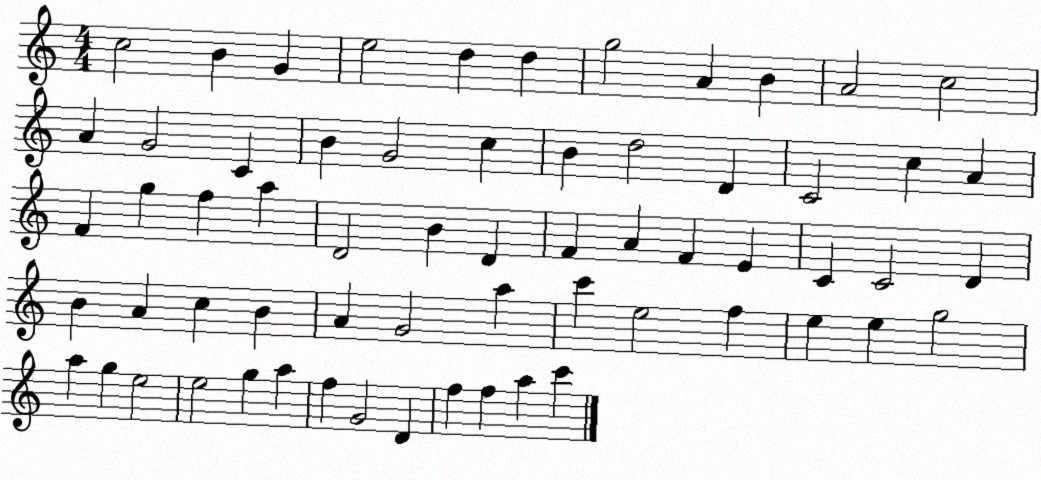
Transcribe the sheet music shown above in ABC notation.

X:1
T:
M:4/4
L:1/8
K:C
c4 B2 G2 | e4 d2 d2 | g4 A2 B2 | A4 c4 |
A2 G4 C2 | B2 G4 c2 | B2 d4 D2 | C4 c2 A2 |
F2 g2 f2 a2 | D4 B2 D2 | F2 A2 F2 E2 | C2 C4 D2 |
B2 A2 c2 B2 | A2 G4 a2 | c'2 e4 f2 | e2 e2 g4 |
a2 g2 e4 | e4 g2 a2 | f2 G4 D2 | f2 f2 a2 c'2 |]